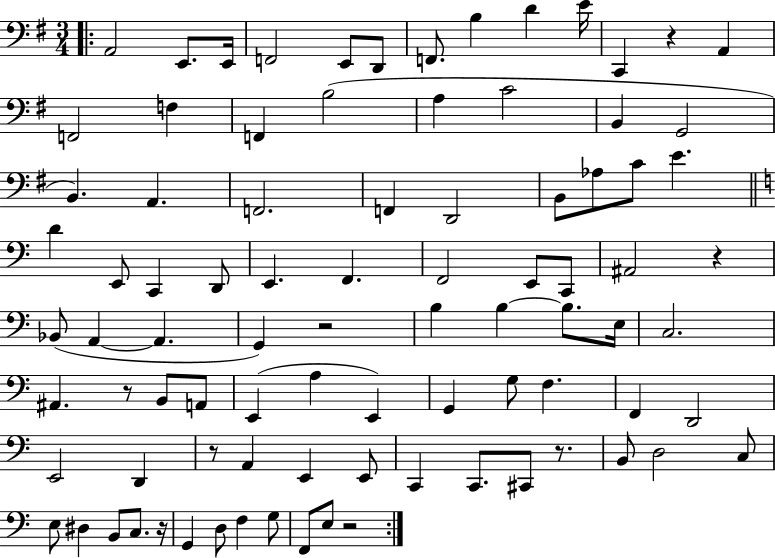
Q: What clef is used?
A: bass